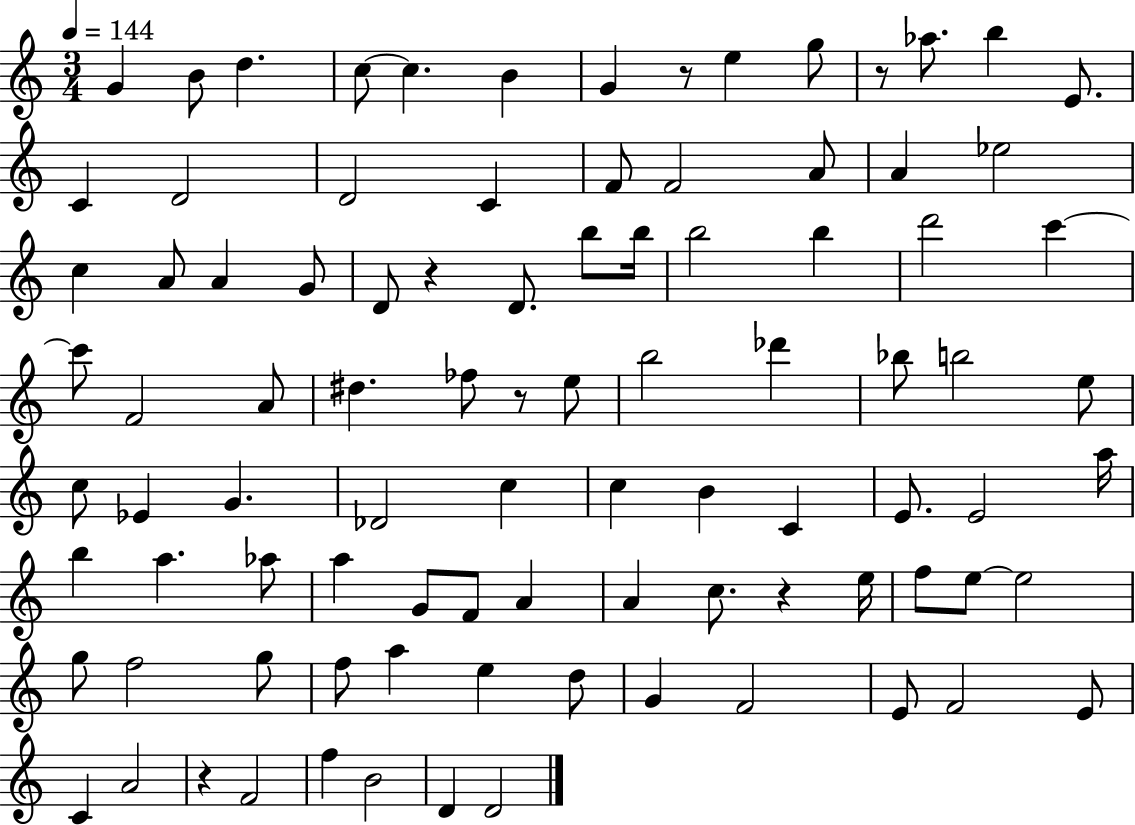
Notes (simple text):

G4/q B4/e D5/q. C5/e C5/q. B4/q G4/q R/e E5/q G5/e R/e Ab5/e. B5/q E4/e. C4/q D4/h D4/h C4/q F4/e F4/h A4/e A4/q Eb5/h C5/q A4/e A4/q G4/e D4/e R/q D4/e. B5/e B5/s B5/h B5/q D6/h C6/q C6/e F4/h A4/e D#5/q. Fb5/e R/e E5/e B5/h Db6/q Bb5/e B5/h E5/e C5/e Eb4/q G4/q. Db4/h C5/q C5/q B4/q C4/q E4/e. E4/h A5/s B5/q A5/q. Ab5/e A5/q G4/e F4/e A4/q A4/q C5/e. R/q E5/s F5/e E5/e E5/h G5/e F5/h G5/e F5/e A5/q E5/q D5/e G4/q F4/h E4/e F4/h E4/e C4/q A4/h R/q F4/h F5/q B4/h D4/q D4/h